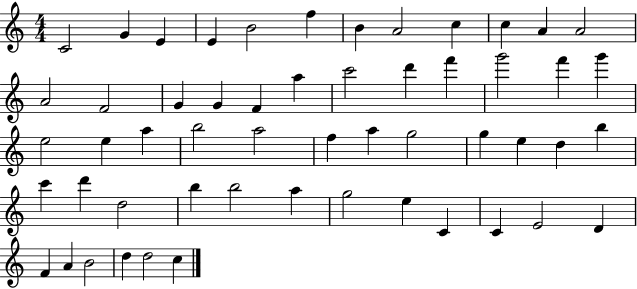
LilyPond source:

{
  \clef treble
  \numericTimeSignature
  \time 4/4
  \key c \major
  c'2 g'4 e'4 | e'4 b'2 f''4 | b'4 a'2 c''4 | c''4 a'4 a'2 | \break a'2 f'2 | g'4 g'4 f'4 a''4 | c'''2 d'''4 f'''4 | g'''2 f'''4 g'''4 | \break e''2 e''4 a''4 | b''2 a''2 | f''4 a''4 g''2 | g''4 e''4 d''4 b''4 | \break c'''4 d'''4 d''2 | b''4 b''2 a''4 | g''2 e''4 c'4 | c'4 e'2 d'4 | \break f'4 a'4 b'2 | d''4 d''2 c''4 | \bar "|."
}